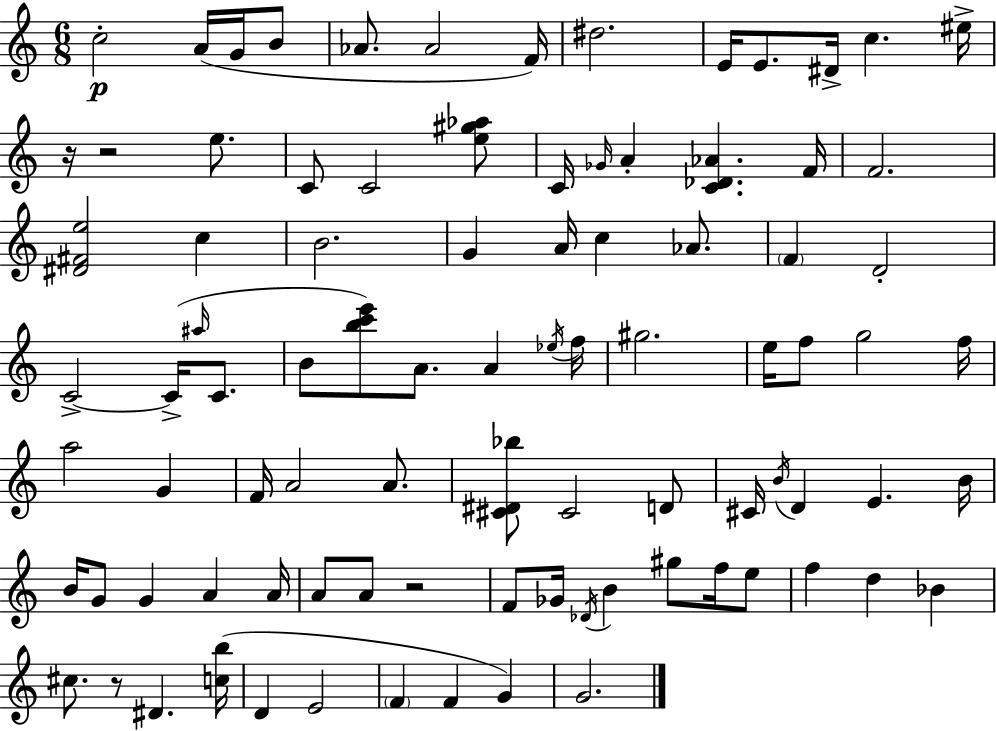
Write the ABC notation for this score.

X:1
T:
M:6/8
L:1/8
K:C
!p!.c4 (A/2 G/2 B | _A3/2 _A4 F/2) | ^d6 | E/2 E3/2 !accent!^D/2 c3 !accent!^e/2 |
z/2 z4 e3/2 | C C4 [e^g_a] | C/2 {_G/2} .A2 [C_D_A]3 F/2 | F6 |
[^D^Fe]4 c2 | B6 | G2 A/2 c2 _A3/2 | F2 .D4 |
!accent!C4- (!accent!C/2 {^a/2} C3/2 | B [bc'e']) A3/2 A2 {/_e/2} f/2 | ^g6 | e/2 f g4 f/2 |
a4 G2 | F/2 A4 A3/2 | [^C^D_b] ^C4 =D | ^C/2 {/B/2} D2 E3 B/2 |
B/2 G G2 A2 A/2 | A A z4 | F _G/2 {/_D/2} B2 ^g f/2 e | f2 d2 _B2 |
^c3/2 z ^D3 ([=cb]/2 | D2 E4 | F2 F2 G2) | G6 |]